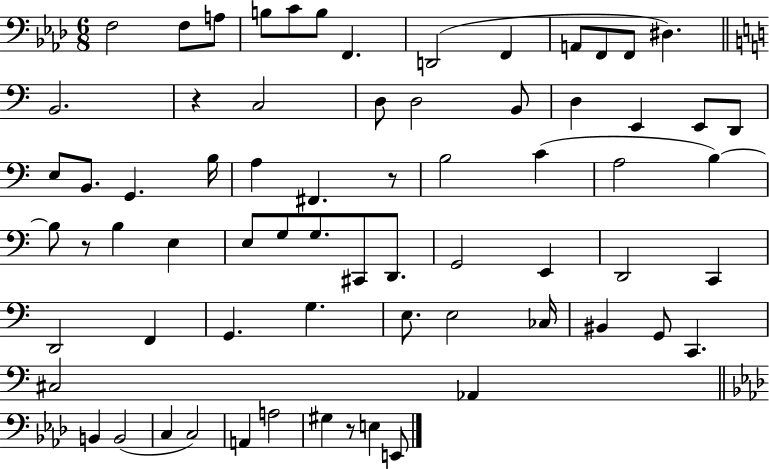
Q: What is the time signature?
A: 6/8